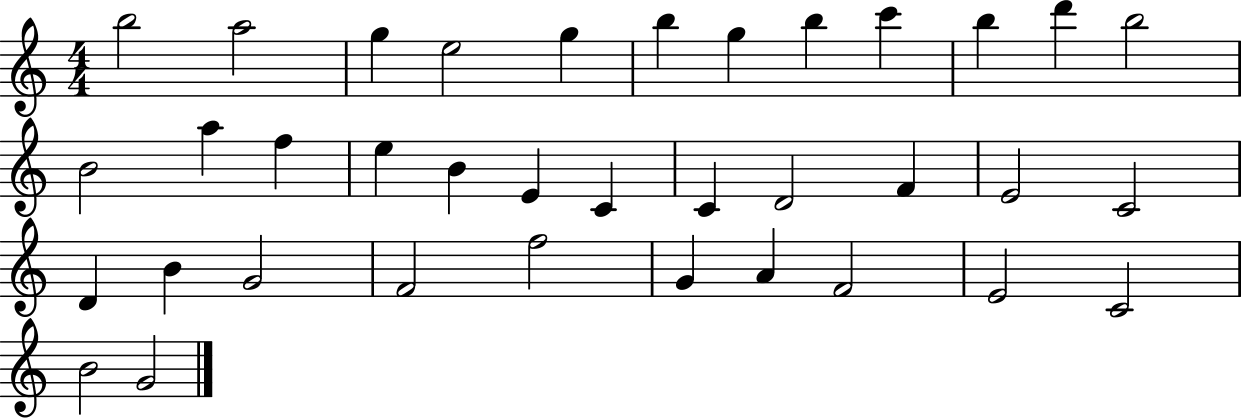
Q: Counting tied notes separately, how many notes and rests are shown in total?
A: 36